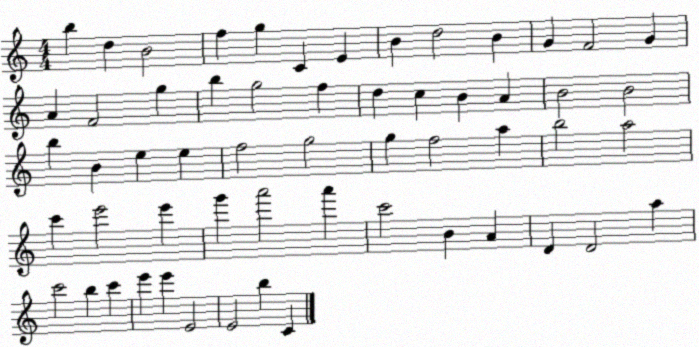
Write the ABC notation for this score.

X:1
T:
M:4/4
L:1/8
K:C
b2 d2 B4 | f2 g2 C2 E2 | B2 d4 B2 | G2 F4 G2 |
A2 F4 g2 | b2 g4 f2 | d2 c2 B2 A2 | B4 B4 |
b2 B2 e2 e2 | f4 g4 | g2 f4 a2 | b4 a4 |
c'2 e'4 e'2 | g'2 a'4 a'2 | c'4 B2 A2 | D2 D4 a2 |
c'4 b2 c'2 | e'2 e'2 E4 | E4 b2 C2 |]